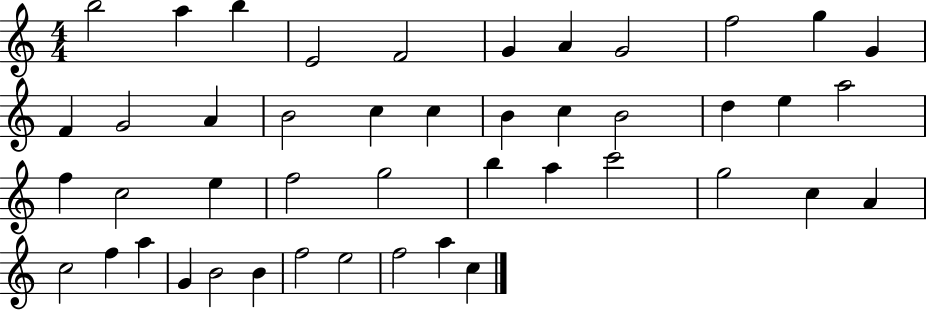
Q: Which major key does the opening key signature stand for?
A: C major